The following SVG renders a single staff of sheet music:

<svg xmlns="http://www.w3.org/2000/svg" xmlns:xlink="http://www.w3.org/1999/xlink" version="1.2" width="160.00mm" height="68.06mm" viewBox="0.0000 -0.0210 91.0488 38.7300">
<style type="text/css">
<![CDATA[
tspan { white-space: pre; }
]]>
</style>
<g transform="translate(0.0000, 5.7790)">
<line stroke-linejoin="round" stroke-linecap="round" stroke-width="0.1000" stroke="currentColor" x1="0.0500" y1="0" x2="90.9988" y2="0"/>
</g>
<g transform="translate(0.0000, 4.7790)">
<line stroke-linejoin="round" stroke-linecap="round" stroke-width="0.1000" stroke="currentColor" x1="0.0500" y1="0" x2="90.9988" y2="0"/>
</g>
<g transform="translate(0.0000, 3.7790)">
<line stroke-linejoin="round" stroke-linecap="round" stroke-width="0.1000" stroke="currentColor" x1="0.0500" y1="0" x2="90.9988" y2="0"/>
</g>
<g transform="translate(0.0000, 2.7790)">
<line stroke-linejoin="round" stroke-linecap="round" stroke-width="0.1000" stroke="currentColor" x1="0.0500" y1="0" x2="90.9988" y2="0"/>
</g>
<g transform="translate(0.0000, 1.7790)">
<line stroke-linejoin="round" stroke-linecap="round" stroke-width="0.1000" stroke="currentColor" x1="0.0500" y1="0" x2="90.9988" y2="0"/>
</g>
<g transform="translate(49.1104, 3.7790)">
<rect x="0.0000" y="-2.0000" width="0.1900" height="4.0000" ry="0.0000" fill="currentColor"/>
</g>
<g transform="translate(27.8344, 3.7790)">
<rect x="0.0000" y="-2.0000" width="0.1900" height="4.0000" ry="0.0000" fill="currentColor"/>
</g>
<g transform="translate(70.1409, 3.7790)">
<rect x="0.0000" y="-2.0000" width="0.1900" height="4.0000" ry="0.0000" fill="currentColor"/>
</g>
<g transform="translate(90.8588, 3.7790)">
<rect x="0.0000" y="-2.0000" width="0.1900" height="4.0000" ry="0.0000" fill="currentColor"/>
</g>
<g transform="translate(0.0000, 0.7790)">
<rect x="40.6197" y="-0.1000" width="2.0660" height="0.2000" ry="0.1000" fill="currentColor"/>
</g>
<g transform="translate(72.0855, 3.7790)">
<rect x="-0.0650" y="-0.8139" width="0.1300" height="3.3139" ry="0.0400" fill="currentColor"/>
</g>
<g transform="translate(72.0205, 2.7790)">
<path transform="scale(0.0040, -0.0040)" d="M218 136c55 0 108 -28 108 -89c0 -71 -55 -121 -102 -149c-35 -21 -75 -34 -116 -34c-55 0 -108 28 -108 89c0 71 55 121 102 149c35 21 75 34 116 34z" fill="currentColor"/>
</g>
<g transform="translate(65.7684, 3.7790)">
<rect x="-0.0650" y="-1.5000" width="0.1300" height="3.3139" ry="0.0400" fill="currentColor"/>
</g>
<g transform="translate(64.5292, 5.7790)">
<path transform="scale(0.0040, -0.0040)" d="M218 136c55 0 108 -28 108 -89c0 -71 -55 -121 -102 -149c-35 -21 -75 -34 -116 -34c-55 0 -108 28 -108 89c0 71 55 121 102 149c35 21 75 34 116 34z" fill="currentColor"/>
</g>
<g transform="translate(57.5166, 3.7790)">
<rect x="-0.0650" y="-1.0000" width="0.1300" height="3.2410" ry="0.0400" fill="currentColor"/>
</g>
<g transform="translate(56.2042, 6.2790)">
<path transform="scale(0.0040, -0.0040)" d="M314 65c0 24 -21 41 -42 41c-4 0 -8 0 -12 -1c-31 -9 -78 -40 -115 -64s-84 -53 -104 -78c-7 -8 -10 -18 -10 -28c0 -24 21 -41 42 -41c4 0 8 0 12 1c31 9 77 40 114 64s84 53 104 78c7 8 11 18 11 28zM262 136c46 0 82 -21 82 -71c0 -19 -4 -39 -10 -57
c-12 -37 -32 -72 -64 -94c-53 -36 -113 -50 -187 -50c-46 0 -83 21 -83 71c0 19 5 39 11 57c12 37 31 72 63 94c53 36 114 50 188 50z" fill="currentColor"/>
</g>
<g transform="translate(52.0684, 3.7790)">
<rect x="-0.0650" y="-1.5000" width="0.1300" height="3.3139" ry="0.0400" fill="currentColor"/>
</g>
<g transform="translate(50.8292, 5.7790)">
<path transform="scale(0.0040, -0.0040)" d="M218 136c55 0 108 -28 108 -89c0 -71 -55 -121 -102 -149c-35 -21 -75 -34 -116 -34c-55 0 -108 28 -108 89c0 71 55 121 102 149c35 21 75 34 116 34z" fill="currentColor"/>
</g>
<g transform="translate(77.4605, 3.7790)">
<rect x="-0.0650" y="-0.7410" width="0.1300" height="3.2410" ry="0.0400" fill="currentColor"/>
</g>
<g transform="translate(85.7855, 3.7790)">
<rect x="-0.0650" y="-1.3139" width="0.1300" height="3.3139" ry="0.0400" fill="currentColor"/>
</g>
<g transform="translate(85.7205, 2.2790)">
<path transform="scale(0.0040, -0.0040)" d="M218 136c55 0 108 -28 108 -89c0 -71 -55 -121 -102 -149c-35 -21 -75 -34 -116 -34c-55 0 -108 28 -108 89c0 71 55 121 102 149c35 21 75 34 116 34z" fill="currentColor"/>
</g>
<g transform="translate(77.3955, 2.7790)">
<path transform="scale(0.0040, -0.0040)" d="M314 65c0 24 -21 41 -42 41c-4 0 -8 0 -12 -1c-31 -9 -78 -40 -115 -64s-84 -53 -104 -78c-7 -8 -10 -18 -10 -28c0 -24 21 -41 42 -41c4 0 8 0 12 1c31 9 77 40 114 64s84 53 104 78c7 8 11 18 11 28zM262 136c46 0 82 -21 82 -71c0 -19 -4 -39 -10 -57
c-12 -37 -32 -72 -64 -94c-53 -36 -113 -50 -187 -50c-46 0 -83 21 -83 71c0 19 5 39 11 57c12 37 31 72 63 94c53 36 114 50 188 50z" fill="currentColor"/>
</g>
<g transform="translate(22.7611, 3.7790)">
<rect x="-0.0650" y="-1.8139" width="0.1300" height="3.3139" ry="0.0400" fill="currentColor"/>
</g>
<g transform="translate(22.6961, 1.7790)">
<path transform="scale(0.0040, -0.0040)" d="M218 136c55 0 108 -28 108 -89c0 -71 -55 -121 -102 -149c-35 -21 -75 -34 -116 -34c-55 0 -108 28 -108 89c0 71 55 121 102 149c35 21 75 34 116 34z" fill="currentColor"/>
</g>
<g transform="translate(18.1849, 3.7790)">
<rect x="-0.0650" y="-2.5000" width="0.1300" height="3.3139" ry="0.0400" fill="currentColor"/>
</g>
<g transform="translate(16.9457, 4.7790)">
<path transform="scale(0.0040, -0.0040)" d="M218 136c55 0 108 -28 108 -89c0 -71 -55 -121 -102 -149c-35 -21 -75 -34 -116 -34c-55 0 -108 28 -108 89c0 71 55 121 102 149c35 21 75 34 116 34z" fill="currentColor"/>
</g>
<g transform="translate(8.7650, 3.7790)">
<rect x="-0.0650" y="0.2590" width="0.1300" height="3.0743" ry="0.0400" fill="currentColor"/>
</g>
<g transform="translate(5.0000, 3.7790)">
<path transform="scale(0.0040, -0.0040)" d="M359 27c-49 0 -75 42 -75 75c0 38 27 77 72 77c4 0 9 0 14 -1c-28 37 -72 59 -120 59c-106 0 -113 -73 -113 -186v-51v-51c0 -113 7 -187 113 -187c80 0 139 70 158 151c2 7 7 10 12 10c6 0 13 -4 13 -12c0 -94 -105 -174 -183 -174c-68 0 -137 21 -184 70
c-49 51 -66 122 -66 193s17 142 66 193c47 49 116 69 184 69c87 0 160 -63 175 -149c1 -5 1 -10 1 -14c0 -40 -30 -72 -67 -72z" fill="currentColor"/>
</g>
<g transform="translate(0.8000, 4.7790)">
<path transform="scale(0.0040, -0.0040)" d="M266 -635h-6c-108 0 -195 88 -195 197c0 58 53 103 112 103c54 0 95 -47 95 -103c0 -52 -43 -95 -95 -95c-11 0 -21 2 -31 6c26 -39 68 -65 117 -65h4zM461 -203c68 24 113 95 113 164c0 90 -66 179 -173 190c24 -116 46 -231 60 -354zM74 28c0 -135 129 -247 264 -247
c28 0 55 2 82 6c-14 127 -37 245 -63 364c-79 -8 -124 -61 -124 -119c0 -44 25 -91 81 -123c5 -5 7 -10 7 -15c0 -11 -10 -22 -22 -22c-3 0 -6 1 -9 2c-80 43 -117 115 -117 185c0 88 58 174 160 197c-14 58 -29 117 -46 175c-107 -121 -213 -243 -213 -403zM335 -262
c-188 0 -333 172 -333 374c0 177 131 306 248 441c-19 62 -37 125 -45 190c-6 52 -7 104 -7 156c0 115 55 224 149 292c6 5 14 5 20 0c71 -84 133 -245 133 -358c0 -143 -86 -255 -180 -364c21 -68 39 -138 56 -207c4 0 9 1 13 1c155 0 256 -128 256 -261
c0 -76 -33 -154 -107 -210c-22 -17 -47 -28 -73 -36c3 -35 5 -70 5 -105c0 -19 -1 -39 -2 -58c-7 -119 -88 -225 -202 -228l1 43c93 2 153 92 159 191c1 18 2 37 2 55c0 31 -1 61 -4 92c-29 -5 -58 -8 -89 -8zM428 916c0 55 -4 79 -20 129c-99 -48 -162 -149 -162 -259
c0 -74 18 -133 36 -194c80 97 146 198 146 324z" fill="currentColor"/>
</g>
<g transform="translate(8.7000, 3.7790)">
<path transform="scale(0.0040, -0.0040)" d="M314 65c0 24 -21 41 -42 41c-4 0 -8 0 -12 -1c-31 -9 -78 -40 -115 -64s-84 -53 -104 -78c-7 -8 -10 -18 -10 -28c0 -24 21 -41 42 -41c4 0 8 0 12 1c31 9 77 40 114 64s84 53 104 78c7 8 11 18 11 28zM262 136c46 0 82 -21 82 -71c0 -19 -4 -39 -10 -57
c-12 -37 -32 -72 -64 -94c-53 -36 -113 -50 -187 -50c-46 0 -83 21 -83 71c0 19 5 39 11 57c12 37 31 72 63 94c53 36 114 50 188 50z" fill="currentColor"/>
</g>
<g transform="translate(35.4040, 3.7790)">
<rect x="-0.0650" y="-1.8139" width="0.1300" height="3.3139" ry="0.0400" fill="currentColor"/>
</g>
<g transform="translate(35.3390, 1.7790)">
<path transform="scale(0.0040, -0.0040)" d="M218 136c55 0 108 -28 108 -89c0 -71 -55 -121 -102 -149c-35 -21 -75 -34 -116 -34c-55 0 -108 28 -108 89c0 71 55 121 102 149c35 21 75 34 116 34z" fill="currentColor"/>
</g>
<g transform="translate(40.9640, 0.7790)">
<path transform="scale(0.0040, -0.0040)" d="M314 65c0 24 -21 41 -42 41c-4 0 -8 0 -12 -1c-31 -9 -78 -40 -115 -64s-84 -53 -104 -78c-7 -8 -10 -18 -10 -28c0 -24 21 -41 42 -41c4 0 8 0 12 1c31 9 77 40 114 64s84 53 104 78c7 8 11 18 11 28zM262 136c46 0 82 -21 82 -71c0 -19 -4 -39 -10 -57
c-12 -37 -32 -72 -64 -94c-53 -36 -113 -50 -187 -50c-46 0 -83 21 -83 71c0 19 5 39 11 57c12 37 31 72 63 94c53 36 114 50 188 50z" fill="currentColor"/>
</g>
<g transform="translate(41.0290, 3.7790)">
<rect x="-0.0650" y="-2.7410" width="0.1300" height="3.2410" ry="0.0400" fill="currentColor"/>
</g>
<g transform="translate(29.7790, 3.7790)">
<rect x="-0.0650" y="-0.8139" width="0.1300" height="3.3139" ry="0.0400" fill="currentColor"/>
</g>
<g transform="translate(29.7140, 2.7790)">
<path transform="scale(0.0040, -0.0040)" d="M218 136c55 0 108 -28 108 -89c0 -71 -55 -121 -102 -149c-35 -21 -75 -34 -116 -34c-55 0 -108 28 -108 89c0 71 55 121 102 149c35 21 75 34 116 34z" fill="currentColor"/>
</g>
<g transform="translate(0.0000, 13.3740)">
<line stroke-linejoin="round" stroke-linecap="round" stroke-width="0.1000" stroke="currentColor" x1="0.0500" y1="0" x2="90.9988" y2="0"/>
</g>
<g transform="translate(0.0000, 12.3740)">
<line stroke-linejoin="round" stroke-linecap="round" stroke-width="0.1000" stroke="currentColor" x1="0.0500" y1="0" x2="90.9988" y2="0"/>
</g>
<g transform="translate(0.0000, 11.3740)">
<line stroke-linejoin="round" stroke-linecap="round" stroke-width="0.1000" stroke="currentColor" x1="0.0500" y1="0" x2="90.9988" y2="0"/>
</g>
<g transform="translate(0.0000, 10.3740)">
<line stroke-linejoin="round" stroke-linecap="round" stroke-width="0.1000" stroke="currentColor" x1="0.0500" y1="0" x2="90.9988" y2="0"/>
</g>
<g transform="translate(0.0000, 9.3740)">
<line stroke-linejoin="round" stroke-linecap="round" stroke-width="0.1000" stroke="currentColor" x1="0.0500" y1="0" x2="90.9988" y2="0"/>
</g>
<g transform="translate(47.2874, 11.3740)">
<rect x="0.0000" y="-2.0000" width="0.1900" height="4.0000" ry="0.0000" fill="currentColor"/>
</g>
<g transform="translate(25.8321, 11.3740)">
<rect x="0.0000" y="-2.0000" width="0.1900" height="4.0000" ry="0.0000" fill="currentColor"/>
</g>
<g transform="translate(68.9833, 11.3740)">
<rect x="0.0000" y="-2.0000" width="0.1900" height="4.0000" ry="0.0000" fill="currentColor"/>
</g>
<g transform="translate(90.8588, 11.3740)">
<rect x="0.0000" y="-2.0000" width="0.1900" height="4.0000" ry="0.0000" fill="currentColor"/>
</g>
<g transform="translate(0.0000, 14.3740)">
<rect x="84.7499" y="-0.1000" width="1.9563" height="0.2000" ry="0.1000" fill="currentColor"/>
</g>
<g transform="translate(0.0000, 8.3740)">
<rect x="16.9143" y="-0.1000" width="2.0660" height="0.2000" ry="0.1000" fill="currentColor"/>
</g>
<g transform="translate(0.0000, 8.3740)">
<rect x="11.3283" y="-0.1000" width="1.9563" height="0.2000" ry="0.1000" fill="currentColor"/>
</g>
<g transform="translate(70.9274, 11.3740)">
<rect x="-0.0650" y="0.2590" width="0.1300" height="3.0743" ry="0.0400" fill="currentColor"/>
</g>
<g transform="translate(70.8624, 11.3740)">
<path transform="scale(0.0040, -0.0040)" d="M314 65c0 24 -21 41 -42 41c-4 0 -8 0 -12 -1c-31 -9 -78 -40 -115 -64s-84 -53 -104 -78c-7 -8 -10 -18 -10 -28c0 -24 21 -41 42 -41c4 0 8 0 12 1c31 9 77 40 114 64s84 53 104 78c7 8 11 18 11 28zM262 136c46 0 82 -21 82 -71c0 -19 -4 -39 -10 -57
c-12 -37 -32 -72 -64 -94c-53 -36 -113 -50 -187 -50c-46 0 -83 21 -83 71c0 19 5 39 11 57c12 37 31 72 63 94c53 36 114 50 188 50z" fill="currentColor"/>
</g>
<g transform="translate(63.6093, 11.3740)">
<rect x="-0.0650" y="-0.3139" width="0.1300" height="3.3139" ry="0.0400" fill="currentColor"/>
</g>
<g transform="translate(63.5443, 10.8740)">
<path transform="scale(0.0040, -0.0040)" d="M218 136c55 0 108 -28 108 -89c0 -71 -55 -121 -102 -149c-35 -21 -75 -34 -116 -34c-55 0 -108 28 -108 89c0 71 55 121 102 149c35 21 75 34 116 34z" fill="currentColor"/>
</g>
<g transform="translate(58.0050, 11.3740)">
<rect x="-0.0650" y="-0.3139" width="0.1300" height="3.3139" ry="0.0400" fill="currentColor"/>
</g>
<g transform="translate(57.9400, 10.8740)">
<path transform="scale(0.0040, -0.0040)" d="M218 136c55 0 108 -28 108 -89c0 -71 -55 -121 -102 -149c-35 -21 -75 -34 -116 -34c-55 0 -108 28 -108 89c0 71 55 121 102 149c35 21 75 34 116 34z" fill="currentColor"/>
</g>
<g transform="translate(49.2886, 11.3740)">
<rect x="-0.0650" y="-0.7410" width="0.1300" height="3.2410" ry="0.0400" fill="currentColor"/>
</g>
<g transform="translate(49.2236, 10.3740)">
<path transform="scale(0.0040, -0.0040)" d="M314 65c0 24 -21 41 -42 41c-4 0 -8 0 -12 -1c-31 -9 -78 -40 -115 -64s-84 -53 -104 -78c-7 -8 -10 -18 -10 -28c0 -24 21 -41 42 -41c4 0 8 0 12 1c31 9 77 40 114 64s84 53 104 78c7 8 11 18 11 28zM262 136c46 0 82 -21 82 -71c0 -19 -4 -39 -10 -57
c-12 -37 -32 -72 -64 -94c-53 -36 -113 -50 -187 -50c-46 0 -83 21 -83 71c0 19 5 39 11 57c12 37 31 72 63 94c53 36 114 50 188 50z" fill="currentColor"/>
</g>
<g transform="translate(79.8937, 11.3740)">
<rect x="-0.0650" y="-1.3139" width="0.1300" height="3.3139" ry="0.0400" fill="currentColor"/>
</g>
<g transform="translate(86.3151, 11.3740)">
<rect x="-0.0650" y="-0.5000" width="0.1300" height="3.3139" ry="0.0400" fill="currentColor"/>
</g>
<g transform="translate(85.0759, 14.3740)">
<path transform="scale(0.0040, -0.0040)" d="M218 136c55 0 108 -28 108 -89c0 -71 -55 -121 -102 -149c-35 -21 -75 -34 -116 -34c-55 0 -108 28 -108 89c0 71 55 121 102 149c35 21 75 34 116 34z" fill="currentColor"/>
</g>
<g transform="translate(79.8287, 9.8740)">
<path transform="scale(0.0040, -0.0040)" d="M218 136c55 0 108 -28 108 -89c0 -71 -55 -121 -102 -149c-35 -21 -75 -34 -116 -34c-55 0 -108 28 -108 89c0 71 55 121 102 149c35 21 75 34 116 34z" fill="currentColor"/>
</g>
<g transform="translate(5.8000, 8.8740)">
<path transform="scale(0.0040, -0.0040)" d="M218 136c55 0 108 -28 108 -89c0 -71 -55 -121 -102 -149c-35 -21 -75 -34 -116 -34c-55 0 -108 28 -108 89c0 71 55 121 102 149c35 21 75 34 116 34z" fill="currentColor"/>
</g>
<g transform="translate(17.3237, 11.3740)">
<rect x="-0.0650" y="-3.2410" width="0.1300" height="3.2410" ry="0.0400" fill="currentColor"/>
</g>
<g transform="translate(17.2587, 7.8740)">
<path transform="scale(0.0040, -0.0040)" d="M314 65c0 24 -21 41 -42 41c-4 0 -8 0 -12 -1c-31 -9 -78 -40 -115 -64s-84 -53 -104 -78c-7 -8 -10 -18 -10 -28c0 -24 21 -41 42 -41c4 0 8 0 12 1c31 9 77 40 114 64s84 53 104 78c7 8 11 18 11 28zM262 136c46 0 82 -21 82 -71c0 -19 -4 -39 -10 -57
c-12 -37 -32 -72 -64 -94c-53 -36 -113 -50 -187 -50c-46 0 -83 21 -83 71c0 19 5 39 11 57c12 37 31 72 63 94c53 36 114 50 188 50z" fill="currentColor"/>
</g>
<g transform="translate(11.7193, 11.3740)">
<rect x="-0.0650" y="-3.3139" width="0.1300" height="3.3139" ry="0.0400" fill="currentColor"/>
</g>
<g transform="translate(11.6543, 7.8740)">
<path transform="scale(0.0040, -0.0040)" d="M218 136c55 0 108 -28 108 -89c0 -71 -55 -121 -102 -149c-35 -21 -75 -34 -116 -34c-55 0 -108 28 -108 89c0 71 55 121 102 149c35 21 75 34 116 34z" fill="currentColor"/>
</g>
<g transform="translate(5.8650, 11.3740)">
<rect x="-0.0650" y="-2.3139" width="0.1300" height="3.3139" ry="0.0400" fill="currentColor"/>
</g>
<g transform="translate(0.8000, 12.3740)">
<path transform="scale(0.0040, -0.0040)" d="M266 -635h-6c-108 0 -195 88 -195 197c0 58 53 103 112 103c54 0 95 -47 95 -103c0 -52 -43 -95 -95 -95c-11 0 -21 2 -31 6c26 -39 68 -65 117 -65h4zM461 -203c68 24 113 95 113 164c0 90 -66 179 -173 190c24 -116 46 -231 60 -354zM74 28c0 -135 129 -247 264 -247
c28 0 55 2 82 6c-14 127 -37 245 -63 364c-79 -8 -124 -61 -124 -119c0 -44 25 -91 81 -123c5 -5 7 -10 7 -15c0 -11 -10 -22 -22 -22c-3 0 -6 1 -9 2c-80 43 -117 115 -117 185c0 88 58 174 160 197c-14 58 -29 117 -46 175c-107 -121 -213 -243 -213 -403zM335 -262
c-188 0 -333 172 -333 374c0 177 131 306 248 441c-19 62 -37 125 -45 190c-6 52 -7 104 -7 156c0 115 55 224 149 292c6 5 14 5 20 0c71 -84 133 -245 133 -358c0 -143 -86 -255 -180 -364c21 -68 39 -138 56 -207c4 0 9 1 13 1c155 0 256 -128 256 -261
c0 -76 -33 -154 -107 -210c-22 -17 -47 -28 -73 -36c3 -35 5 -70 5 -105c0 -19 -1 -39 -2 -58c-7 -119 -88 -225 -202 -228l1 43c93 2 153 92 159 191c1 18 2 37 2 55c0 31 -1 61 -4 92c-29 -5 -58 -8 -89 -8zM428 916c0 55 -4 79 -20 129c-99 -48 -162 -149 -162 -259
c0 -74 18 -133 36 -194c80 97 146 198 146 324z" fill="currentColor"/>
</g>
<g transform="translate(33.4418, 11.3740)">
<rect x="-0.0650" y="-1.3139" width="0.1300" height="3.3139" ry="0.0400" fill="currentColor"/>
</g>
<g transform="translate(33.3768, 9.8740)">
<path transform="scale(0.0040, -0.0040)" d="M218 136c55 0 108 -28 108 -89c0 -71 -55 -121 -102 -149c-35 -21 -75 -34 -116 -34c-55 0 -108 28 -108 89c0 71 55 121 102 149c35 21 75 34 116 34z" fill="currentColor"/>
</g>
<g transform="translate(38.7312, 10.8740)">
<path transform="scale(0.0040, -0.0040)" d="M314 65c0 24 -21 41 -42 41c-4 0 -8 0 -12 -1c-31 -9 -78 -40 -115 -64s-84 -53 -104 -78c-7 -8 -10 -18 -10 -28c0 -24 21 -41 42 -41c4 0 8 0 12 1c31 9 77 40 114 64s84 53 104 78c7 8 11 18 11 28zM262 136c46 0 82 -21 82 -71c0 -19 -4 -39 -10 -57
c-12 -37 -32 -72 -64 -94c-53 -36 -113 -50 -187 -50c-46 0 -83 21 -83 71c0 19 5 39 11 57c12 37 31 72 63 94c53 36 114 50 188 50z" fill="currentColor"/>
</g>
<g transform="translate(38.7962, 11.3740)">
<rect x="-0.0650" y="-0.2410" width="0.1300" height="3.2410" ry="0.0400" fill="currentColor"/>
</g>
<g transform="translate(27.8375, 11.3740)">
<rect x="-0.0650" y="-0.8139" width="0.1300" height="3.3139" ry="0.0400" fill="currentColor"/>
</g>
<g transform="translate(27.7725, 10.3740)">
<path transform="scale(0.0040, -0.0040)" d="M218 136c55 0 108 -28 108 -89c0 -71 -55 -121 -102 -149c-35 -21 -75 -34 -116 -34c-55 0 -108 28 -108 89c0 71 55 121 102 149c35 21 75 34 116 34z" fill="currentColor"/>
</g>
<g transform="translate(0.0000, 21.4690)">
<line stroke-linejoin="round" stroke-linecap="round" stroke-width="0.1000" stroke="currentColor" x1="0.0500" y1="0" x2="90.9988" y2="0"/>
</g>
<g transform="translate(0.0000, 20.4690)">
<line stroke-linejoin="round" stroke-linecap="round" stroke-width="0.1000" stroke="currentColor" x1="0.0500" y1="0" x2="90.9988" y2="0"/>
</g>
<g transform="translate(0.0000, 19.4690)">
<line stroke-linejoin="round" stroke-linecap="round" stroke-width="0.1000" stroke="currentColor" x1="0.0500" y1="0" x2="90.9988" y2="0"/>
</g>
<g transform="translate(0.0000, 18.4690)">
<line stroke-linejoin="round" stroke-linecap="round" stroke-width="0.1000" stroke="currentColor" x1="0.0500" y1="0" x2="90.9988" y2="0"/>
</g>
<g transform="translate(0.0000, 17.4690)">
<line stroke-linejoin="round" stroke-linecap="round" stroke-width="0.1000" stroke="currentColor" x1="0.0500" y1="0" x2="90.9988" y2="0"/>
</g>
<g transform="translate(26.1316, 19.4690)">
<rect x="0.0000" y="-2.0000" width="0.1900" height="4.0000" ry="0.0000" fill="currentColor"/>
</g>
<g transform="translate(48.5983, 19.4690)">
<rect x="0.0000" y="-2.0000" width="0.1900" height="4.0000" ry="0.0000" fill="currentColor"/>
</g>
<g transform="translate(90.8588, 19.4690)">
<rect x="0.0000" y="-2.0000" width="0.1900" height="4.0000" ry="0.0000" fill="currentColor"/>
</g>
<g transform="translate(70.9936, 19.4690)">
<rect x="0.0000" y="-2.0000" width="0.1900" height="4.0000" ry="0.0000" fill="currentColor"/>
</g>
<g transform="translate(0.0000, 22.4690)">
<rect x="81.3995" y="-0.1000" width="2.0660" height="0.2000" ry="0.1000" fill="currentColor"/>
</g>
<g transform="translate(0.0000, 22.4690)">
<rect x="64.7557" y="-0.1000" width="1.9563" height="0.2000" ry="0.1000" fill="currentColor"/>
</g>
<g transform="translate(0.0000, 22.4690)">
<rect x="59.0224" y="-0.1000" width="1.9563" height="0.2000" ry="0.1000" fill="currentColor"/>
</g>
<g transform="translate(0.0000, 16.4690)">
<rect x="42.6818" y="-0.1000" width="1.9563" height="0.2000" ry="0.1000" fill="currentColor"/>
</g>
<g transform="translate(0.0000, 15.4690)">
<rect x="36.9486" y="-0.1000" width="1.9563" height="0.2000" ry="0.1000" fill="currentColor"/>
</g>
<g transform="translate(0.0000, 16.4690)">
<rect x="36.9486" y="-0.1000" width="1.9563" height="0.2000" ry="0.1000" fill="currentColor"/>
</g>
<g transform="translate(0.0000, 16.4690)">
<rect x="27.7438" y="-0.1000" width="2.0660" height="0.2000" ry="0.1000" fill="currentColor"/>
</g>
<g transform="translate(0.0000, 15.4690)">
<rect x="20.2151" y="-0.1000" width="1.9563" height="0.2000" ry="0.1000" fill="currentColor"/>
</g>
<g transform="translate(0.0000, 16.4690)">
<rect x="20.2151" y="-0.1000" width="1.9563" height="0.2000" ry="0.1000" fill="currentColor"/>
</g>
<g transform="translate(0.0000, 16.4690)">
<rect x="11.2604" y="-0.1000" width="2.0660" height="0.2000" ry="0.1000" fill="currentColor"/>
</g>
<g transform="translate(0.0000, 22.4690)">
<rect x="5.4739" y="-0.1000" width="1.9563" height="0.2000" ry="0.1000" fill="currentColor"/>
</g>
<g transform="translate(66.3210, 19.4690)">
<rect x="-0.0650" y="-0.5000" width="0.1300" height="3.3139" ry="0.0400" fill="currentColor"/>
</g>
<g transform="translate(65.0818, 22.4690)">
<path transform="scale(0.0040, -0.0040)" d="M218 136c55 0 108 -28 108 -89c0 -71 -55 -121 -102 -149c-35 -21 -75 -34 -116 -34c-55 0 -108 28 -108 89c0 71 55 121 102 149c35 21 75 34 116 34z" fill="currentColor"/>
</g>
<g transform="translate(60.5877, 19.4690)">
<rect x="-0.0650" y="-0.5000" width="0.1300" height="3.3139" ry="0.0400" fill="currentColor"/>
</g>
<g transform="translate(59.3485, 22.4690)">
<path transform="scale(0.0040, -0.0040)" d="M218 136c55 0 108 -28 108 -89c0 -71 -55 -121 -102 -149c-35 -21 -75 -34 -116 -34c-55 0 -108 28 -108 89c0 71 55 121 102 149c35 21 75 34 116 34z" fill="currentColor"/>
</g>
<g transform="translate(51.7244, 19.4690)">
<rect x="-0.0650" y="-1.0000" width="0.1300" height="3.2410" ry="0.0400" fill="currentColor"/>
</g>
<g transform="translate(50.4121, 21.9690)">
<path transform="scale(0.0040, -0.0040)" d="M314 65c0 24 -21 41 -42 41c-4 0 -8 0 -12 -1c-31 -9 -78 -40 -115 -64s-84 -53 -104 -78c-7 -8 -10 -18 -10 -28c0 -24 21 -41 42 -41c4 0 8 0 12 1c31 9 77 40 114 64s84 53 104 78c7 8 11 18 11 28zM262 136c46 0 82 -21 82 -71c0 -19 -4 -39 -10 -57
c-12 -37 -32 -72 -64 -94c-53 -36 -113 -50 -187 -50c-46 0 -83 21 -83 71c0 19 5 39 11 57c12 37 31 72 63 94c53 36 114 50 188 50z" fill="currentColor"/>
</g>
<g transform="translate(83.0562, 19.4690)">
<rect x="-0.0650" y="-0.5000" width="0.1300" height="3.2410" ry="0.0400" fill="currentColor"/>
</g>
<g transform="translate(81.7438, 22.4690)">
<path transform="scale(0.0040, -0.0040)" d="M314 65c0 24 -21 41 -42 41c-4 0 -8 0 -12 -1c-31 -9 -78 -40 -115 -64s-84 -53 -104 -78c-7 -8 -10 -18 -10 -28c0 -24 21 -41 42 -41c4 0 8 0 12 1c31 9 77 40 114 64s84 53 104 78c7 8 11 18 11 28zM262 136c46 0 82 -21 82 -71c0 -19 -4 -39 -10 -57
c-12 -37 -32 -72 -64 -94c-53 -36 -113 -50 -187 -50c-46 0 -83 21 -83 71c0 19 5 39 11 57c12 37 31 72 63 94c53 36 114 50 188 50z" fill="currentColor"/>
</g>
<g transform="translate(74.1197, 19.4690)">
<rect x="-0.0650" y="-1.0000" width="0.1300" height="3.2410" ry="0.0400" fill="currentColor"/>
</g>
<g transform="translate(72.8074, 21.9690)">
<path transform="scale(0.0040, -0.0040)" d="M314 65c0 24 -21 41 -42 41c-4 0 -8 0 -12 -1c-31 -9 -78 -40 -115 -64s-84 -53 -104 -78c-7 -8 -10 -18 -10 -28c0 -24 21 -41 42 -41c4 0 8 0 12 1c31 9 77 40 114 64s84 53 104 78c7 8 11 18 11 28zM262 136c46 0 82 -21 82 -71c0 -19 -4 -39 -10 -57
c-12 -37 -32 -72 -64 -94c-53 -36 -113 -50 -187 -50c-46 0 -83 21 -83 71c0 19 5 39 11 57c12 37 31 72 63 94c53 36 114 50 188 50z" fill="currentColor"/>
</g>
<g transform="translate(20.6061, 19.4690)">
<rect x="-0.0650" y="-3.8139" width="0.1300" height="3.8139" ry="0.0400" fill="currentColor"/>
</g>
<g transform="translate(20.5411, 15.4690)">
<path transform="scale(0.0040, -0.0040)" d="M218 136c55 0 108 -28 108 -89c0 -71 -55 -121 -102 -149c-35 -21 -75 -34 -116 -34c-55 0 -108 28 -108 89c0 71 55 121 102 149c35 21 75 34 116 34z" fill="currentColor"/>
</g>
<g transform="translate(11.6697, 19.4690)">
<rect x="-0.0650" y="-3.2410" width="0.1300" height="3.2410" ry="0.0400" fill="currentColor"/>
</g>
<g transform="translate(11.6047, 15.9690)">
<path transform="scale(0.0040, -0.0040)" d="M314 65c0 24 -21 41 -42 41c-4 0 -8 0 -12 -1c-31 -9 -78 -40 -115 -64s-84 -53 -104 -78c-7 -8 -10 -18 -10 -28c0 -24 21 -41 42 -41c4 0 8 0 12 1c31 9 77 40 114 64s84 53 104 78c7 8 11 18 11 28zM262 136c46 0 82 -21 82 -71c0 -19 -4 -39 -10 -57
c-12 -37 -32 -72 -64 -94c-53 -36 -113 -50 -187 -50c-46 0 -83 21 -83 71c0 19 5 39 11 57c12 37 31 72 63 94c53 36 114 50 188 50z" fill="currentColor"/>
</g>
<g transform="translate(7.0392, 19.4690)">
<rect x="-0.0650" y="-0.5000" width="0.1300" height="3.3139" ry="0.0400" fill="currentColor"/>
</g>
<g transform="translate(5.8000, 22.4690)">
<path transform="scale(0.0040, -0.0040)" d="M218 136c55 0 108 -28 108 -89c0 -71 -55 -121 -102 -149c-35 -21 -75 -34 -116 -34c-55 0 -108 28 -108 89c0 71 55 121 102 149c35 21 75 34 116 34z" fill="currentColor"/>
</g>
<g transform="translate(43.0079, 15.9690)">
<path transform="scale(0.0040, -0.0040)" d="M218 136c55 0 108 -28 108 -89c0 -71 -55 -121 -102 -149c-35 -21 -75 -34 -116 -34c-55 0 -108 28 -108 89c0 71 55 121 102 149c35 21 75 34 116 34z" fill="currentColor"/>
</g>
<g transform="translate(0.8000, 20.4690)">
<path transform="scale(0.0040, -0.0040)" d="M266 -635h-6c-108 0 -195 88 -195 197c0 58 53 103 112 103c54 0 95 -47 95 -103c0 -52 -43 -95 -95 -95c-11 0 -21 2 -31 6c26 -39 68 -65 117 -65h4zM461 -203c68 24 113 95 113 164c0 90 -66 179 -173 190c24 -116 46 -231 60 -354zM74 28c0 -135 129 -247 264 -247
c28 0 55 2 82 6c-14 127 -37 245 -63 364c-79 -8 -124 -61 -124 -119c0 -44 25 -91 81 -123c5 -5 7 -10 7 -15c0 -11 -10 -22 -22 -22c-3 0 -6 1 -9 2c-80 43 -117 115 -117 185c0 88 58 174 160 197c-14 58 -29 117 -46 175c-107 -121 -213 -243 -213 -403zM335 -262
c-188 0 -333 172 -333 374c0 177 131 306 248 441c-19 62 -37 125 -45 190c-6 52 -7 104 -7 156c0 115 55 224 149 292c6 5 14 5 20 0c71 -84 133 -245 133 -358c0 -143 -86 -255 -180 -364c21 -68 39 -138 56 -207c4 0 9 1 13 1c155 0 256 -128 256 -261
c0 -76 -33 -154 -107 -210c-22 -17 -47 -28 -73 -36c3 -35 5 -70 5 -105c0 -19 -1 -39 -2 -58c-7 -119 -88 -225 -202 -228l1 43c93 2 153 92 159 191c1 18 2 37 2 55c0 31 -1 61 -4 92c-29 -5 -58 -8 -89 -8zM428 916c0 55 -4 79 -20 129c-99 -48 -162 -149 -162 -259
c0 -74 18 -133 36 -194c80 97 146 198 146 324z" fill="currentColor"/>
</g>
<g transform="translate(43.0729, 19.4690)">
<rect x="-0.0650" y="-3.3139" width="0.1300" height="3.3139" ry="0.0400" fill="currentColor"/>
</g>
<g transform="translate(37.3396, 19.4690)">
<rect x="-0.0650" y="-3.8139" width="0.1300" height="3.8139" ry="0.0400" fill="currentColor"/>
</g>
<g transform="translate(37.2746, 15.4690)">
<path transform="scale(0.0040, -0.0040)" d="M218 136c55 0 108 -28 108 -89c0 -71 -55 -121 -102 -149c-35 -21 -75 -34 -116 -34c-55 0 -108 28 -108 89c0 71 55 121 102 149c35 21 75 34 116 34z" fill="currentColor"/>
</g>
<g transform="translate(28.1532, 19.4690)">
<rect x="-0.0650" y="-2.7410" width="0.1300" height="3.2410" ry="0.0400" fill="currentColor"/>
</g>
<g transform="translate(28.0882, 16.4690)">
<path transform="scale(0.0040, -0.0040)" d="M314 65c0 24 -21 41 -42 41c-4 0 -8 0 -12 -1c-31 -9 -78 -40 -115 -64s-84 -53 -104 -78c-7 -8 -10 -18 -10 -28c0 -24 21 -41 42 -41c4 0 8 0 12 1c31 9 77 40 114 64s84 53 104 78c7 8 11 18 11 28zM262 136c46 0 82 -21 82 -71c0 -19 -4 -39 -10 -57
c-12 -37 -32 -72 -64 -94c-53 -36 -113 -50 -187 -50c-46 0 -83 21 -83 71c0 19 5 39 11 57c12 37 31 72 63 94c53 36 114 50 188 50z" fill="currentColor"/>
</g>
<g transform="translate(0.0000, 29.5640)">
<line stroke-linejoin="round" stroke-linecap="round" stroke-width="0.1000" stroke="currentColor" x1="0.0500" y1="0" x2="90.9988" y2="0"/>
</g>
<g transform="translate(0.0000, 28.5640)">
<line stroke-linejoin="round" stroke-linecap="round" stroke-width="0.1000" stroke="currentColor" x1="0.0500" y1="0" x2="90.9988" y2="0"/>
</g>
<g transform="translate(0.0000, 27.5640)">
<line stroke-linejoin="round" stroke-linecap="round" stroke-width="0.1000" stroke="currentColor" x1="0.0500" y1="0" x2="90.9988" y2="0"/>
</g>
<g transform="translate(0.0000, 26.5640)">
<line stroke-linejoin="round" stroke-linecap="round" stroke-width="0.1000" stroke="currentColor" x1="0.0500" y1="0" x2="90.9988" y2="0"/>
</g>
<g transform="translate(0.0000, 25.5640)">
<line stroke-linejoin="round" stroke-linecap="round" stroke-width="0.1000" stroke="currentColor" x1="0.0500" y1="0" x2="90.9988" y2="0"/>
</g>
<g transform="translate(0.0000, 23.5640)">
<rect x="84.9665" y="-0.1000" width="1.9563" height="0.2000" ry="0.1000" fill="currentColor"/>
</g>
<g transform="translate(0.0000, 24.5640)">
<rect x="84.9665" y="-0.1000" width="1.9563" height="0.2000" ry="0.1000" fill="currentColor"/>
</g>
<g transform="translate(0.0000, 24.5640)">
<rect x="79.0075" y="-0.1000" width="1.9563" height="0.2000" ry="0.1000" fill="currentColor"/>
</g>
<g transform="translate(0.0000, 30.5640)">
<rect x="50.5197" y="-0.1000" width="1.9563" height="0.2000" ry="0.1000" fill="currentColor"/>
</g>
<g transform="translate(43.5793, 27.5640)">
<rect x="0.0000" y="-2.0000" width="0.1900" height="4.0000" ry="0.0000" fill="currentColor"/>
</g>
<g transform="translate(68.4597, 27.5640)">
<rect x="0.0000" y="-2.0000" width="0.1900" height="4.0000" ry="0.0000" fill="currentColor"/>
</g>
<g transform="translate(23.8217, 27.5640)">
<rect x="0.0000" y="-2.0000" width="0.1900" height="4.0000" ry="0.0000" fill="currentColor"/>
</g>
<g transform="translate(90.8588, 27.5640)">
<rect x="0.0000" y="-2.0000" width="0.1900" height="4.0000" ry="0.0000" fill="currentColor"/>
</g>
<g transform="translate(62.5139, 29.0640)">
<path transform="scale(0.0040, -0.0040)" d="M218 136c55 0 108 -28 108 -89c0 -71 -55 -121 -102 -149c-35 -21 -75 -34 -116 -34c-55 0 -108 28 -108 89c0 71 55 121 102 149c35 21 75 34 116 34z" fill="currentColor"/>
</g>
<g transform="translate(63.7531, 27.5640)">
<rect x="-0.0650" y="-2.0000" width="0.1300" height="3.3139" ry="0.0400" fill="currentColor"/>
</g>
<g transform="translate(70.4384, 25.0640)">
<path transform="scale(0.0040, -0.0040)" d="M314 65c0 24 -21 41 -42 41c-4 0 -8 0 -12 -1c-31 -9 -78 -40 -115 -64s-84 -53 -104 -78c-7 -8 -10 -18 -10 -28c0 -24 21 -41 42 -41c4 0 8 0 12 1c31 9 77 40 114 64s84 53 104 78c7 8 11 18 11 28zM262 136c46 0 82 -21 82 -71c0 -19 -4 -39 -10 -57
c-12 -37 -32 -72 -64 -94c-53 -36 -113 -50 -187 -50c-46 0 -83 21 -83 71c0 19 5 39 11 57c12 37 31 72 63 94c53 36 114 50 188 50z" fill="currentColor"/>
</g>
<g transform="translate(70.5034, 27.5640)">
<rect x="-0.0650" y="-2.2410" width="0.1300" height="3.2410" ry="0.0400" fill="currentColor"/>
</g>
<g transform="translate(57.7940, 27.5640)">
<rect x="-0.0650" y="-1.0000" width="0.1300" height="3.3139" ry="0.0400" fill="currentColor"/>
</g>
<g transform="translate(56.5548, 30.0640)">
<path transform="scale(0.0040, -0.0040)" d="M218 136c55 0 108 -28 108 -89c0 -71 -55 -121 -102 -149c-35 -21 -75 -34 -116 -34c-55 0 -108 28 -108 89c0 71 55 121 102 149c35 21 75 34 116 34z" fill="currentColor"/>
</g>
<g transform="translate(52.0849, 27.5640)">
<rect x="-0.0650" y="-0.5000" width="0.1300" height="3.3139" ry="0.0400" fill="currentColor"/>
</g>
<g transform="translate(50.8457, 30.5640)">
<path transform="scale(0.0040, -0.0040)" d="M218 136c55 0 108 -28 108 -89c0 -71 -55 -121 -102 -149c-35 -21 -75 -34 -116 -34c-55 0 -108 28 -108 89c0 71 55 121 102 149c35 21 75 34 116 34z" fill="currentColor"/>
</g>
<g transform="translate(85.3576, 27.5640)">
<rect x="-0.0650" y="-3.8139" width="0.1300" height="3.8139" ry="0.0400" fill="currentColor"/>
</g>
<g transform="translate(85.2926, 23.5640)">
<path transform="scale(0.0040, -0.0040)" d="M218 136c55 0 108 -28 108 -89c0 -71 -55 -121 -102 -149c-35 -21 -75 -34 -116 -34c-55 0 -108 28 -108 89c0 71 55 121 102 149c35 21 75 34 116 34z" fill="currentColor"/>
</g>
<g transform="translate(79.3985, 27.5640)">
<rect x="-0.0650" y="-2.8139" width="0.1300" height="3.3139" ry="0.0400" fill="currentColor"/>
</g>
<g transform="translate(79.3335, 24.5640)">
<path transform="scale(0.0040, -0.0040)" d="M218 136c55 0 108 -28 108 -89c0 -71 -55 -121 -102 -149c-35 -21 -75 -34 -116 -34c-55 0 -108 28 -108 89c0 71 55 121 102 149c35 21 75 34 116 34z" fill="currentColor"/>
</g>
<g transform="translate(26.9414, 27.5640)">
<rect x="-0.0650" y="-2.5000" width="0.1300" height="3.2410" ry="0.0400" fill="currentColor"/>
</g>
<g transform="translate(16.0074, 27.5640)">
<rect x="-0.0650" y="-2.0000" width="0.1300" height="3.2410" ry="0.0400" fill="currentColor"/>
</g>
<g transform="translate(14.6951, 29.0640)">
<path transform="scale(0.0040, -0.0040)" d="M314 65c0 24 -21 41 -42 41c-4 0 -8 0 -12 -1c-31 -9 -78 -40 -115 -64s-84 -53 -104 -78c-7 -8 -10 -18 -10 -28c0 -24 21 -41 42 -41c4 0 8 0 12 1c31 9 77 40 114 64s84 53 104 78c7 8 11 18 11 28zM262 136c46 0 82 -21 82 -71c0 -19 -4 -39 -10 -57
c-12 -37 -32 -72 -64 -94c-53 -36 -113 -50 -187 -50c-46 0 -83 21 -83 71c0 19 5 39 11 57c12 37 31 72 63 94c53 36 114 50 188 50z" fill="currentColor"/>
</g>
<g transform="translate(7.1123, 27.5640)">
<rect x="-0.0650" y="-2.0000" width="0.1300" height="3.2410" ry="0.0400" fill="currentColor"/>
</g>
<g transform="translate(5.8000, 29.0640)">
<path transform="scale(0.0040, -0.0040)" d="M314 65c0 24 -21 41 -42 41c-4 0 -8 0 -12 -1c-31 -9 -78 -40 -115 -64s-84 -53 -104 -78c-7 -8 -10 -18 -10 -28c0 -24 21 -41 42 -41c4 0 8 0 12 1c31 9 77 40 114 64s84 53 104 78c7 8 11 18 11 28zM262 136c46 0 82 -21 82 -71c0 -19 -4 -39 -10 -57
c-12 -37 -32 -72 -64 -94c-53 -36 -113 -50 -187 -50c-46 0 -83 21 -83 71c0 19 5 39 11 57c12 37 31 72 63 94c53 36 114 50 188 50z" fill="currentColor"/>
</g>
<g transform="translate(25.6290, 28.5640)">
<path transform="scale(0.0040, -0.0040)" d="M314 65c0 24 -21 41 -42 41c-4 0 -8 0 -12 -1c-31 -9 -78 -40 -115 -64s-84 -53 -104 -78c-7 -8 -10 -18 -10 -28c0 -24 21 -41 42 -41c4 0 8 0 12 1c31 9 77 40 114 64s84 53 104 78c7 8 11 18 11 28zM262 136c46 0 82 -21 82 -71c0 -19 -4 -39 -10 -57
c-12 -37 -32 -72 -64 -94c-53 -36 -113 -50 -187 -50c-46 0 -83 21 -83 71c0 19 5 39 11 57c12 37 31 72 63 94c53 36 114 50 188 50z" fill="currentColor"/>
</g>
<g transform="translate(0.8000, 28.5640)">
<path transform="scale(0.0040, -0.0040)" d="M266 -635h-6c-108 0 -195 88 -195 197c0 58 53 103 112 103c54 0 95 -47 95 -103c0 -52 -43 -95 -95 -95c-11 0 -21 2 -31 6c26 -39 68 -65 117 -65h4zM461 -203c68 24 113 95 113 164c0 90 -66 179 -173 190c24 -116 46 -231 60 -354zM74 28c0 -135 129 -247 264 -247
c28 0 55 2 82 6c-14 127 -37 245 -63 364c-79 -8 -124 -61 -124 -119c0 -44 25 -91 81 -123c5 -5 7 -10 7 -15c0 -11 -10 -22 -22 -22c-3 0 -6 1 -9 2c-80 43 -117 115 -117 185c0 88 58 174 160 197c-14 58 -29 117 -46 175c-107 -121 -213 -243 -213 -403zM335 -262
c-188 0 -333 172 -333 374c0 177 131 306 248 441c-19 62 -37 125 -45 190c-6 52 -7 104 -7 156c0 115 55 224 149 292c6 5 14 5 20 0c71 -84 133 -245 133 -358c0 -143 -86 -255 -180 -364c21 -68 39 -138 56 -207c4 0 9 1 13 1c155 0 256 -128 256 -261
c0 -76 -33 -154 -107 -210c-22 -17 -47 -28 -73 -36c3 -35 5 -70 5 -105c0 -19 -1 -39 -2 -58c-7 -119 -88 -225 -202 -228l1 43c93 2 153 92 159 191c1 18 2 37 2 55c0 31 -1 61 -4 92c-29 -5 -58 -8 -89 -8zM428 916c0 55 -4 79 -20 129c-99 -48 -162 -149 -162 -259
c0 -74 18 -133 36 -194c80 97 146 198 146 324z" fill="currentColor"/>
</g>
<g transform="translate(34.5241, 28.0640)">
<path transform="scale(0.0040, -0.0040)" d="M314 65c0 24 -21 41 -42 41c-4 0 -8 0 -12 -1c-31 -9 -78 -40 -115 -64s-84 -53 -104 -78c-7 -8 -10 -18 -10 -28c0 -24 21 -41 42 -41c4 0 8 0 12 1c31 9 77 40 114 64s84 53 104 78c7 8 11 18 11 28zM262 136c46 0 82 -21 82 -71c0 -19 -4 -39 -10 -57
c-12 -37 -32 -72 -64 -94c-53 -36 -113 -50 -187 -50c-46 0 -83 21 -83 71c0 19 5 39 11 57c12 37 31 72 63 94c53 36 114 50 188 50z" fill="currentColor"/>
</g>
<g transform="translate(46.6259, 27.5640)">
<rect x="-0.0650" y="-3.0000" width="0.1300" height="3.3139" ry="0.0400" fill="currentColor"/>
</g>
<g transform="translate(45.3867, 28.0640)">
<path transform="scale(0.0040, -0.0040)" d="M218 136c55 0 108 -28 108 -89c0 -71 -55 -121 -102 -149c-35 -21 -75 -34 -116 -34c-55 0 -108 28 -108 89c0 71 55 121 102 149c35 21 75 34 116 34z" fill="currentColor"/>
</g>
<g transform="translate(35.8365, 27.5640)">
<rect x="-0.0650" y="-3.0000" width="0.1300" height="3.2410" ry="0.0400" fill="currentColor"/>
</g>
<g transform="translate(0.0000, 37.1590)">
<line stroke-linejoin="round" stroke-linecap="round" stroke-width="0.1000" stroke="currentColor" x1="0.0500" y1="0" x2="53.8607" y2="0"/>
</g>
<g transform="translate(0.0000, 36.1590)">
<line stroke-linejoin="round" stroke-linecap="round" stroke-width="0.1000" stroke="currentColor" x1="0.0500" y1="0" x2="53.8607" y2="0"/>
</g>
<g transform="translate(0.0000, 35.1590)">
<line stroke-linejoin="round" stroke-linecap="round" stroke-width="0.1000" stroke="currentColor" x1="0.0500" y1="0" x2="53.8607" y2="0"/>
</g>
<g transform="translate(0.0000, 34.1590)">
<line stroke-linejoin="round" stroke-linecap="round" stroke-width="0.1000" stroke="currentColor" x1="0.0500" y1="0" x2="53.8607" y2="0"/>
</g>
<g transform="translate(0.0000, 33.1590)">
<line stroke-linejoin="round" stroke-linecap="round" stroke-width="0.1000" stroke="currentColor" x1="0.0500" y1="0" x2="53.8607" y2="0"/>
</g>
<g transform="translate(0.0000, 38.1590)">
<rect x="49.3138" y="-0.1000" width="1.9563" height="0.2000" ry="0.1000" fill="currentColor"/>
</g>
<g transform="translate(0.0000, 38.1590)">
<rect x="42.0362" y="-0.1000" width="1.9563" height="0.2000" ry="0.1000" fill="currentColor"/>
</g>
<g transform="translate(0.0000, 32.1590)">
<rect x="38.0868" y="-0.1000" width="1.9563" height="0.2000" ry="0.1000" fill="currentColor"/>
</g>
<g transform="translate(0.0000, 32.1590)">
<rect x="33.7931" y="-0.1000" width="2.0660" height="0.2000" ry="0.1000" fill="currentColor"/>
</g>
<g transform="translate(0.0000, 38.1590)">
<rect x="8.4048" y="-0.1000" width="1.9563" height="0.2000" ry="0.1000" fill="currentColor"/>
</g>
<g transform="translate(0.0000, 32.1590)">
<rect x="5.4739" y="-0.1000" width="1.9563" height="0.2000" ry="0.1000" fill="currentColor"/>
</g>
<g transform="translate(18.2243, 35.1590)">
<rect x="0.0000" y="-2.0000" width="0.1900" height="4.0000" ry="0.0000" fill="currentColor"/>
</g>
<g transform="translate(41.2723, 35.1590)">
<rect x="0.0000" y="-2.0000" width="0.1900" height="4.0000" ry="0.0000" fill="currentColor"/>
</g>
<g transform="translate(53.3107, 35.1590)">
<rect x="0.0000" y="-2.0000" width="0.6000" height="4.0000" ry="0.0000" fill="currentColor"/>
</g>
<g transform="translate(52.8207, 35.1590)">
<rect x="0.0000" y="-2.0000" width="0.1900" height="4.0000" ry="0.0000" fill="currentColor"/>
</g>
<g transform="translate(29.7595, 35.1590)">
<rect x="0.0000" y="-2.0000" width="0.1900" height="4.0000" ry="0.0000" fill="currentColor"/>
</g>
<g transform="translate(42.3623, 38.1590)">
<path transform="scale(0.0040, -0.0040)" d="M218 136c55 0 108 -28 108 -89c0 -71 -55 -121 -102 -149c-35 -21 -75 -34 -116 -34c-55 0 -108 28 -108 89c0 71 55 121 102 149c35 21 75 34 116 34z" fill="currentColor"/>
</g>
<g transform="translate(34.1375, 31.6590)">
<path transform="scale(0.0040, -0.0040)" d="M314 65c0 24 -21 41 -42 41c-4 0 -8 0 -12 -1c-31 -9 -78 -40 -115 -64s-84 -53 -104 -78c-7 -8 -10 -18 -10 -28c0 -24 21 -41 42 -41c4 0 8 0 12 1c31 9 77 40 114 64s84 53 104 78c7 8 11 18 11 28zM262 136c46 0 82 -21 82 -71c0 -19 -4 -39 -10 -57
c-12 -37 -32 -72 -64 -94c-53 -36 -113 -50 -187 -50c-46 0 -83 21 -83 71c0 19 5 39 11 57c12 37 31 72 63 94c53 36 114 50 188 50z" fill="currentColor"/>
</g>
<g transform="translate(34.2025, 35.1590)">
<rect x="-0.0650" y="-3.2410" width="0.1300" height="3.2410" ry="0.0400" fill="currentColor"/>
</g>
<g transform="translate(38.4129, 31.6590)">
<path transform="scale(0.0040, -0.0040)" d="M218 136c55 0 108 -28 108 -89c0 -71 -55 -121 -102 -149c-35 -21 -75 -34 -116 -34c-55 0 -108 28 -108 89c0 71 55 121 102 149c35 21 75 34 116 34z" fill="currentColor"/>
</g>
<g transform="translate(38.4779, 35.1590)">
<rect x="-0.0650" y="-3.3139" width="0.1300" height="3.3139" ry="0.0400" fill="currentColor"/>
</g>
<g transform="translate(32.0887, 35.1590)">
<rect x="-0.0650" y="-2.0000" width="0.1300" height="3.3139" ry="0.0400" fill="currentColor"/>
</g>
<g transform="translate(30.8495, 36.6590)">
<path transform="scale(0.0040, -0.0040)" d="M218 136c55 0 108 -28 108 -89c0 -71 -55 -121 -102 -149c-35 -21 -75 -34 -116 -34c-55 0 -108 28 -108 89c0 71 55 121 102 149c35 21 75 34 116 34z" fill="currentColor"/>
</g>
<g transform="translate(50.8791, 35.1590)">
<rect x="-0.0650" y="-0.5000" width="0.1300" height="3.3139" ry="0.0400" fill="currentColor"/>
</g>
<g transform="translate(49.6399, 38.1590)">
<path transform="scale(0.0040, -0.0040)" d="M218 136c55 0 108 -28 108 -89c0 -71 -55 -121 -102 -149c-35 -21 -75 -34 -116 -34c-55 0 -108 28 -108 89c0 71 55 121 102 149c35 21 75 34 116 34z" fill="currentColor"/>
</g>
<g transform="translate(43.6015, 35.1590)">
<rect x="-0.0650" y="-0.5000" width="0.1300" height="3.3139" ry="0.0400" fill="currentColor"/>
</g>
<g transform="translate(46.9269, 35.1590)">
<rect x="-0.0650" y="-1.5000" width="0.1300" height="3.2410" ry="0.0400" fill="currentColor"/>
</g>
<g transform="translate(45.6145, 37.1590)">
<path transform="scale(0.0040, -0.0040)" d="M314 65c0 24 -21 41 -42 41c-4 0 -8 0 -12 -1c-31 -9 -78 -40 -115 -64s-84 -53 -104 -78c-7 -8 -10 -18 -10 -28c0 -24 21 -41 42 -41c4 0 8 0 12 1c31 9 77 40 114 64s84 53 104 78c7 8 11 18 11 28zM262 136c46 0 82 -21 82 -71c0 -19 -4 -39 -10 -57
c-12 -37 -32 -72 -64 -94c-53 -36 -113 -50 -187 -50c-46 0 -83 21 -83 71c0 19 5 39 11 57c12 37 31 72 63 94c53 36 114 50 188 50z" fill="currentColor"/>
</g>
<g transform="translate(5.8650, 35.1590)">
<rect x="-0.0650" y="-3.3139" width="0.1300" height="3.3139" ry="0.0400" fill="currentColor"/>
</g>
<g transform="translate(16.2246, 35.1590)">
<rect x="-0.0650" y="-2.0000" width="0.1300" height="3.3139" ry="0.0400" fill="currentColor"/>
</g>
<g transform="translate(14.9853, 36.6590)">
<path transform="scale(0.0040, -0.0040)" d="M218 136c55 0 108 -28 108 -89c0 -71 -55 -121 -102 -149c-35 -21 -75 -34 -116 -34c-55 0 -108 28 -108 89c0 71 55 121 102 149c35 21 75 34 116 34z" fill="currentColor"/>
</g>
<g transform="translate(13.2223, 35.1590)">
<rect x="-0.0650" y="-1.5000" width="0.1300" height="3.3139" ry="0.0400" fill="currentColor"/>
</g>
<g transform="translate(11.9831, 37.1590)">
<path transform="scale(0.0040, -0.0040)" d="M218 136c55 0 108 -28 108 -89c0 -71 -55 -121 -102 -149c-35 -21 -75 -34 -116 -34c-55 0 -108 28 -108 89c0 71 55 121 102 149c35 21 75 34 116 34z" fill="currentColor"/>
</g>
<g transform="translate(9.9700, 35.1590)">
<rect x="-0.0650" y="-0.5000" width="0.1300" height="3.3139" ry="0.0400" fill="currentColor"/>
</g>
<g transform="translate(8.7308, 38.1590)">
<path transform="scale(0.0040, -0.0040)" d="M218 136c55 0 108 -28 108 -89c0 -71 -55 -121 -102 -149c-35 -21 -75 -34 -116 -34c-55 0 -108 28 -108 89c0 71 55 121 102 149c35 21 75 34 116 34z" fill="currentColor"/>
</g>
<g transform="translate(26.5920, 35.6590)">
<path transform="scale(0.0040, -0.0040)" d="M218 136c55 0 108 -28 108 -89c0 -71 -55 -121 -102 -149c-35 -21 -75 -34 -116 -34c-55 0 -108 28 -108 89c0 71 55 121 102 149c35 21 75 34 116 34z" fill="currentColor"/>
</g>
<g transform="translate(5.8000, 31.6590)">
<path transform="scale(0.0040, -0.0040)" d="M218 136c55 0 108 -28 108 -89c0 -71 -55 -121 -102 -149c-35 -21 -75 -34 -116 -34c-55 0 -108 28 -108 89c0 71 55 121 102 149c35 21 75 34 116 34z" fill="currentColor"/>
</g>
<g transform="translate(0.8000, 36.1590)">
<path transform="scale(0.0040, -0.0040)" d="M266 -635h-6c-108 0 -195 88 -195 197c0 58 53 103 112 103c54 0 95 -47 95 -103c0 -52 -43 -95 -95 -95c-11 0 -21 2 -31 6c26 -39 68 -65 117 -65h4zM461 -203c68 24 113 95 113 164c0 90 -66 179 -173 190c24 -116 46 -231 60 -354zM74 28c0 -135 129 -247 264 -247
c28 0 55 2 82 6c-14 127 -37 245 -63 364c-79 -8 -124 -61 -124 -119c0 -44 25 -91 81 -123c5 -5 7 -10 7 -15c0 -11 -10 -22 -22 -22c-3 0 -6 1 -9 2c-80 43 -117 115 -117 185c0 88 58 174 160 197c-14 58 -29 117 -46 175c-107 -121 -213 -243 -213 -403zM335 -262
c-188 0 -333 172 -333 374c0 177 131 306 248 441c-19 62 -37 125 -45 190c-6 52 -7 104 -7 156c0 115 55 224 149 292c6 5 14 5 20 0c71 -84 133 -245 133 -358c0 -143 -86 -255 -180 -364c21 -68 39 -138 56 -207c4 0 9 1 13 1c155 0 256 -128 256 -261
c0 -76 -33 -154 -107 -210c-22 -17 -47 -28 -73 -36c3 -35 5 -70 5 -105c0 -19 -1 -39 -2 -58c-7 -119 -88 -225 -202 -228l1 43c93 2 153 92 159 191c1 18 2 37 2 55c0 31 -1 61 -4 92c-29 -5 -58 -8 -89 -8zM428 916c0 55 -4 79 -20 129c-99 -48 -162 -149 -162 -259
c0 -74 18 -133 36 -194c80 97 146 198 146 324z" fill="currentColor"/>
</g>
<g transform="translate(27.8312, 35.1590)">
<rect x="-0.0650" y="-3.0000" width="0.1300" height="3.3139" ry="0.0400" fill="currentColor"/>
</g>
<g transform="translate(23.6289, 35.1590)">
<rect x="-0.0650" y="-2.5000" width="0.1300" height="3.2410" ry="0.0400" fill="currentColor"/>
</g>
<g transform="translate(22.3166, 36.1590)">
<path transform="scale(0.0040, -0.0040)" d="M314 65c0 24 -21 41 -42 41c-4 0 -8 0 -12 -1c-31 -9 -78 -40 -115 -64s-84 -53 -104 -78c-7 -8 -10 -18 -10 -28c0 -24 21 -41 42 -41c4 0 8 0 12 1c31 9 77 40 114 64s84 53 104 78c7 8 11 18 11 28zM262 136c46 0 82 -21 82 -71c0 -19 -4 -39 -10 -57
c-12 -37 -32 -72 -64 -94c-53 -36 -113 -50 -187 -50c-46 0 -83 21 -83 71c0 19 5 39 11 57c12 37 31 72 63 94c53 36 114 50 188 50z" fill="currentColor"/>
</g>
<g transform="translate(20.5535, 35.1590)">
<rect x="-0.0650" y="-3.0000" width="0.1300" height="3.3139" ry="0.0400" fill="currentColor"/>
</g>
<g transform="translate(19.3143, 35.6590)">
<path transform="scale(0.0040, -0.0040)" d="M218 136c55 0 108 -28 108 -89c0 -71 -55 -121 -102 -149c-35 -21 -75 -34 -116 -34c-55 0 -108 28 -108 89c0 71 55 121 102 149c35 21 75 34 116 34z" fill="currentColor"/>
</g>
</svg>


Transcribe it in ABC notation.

X:1
T:
M:C
L:1/8
K:C
B4 G2 f2 | d2 f2 a4 | E2 D4 E2 | d2 d4 e2 |
g2 b2 b4 | d2 e2 c4 | d4 c2 c2 | B4 e2 C2 |
C2 b4 c'2 | a4 c'2 b2 | D4 C2 C2 | D4 C4 |
F4 F4 | G4 A4 | A2 C2 D2 F2 | g4 a2 c'2 |
b2 C2 E2 F2 | A2 G4 A2 | F2 b4 b2 | C2 E4 C2 |]